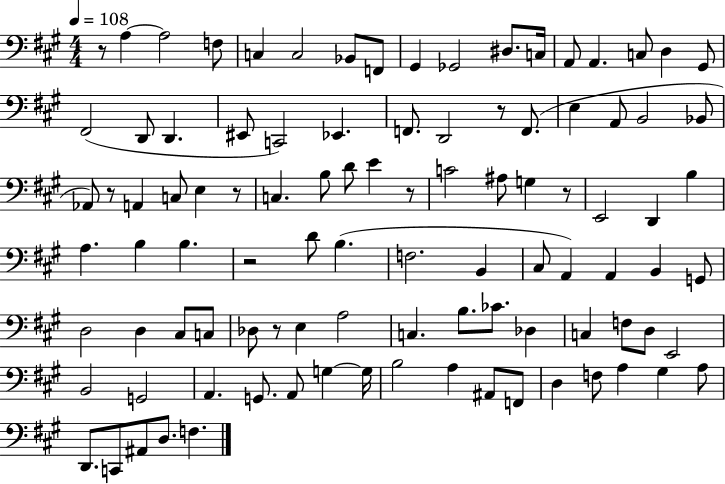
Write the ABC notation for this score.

X:1
T:
M:4/4
L:1/8
Q:1/4=108
K:A clef=bass
z A,2- A,4 =F, | =C,2 =C,4 _B,, =F,, | G,,2 _G,,4 ^D,3/2 =C,/2 | A,, A,,3 =C, D,2 G,, |
(F,,4 D,, D,,3 | ^E,, =C,,4) _E,,3 | =F,,3/2 D,,4 z (=F,,3/2 | E,2 A,, B,,4 _B,, |
_A,,) z =A,,2 =C, E,2 z | =C,3 B, D E2 z | =C4 ^A, =G,2 z | E,,4 D,,2 B,2 |
A,3 B,2 B,3 | z4 D (B,3 | =F,6 B,,2 | C, A,,2) A,,2 B,,2 =G,, |
D,4 D,2 C, =C, | _D, z E,2 A,4 | =C,3 B,3/2 _C3/2 _D,2 | =C,2 =F, D, E,,4 |
B,,4 =G,,4 | A,,3 =G,,3/2 A,, =G,2- =G,/2 | B,4 A,2 ^A,, =F,, | D,2 =F, A,2 G,2 A, |
D,,3/2 =C,, ^A,, D,3/2 =F,3 |]